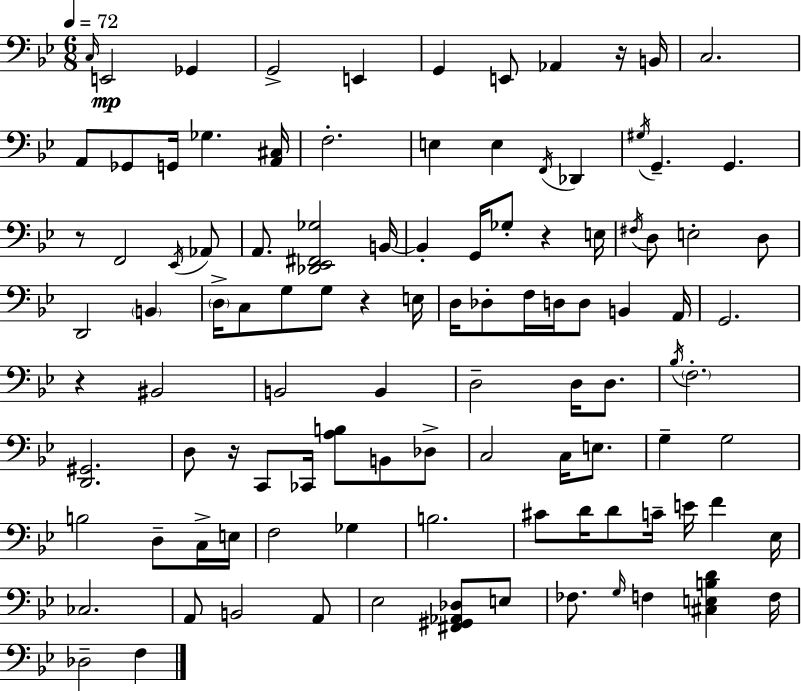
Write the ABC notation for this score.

X:1
T:
M:6/8
L:1/8
Q:1/4=72
K:Bb clef=bass
{C,/2} !mp!=E,,4 _G,,2 | !accent!G,,4 =E,,2 | G,,2 =E,, _A,,2 z/2 =B,,/2 | C,6 |
A,, _G,, =G,,/2 _G,3 [A,,^C,]/2 | .F,6 | =E,2 =E,2 {/F,,/2} _D,,2 | {/^G,/2} !tenuto!=G,,3 =G,,3 |
z F,,4 {/E,,/2} _A,, | A,,3/2 [_D,,E,,^F,,_G,]4 =B,,/2- | .=B,,2 G,,/2 ._G, z2 =E,/2 | {/^F,/2} D, .=E,4 D, |
D,,4 =B,,2 | !accent!D,/2 C, G, G, z2 =E,/2 | D,/2 ._D, F,/2 =D,/2 =D, =B,,2 A,,/2 | G,,6 |
z2 ^B,,4 | =B,,4 =B,,2 | !tenuto!D,4 D,/2 D,3/2 | {/B,/2} .F,6 |
[D,,^G,,]6 | D, z/2 C,, _C,,/2 [A,=B,] =B,, !accent!_D, | C,4 C,/2 =E,3/2 | !tenuto!G,2 G,4 |
=B,4 !tenuto!D, !accent!C,/2 =E,/2 | F,4 _G,2 | =B,6 | ^C D/2 D !tenuto!=C/2 =E/2 F2 _E,/2 |
_C,6 | A,, =B,,4 A,, | E,4 [^F,,^G,,_A,,_D,] =E, | _F,3/2 {G,/2} =F,2 [^C,=E,=B,D]2 =F,/2 |
!tenuto!_D,4 F,2 |]